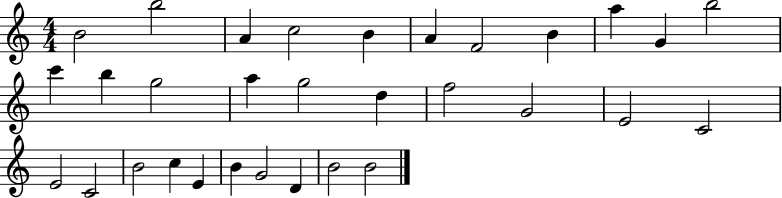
X:1
T:
M:4/4
L:1/8
K:C
B4 b4 | A2 c4 B2 | A2 F4 B2 | a2 G2 b4 |
c'2 b2 g4 | a2 g4 d2 | f4 G4 | E4 C4 |
E4 C4 | B4 c2 E2 | B2 G4 D2 | B4 B4 |]